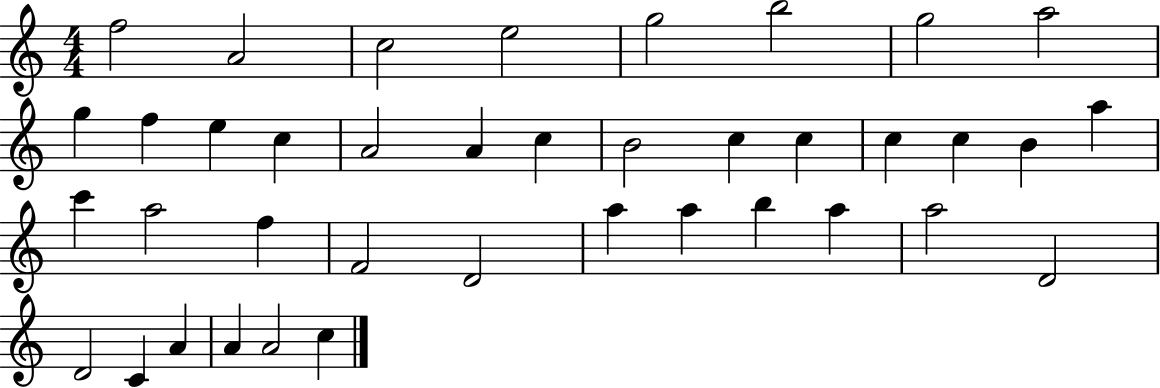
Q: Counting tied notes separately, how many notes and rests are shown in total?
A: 39